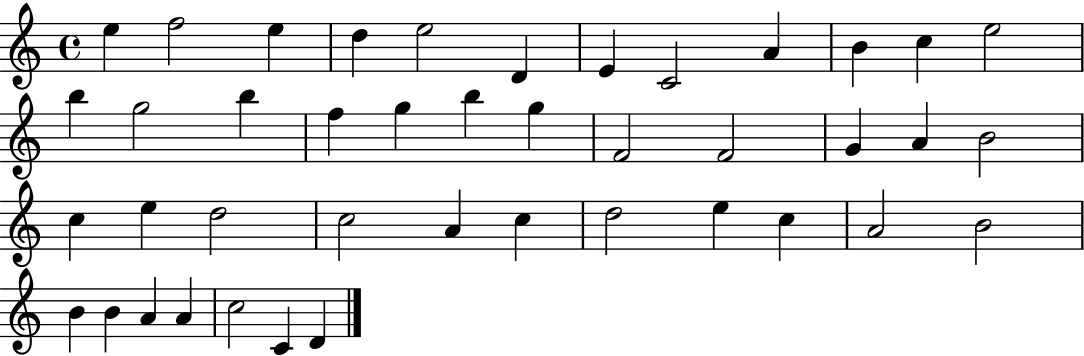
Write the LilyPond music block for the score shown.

{
  \clef treble
  \time 4/4
  \defaultTimeSignature
  \key c \major
  e''4 f''2 e''4 | d''4 e''2 d'4 | e'4 c'2 a'4 | b'4 c''4 e''2 | \break b''4 g''2 b''4 | f''4 g''4 b''4 g''4 | f'2 f'2 | g'4 a'4 b'2 | \break c''4 e''4 d''2 | c''2 a'4 c''4 | d''2 e''4 c''4 | a'2 b'2 | \break b'4 b'4 a'4 a'4 | c''2 c'4 d'4 | \bar "|."
}